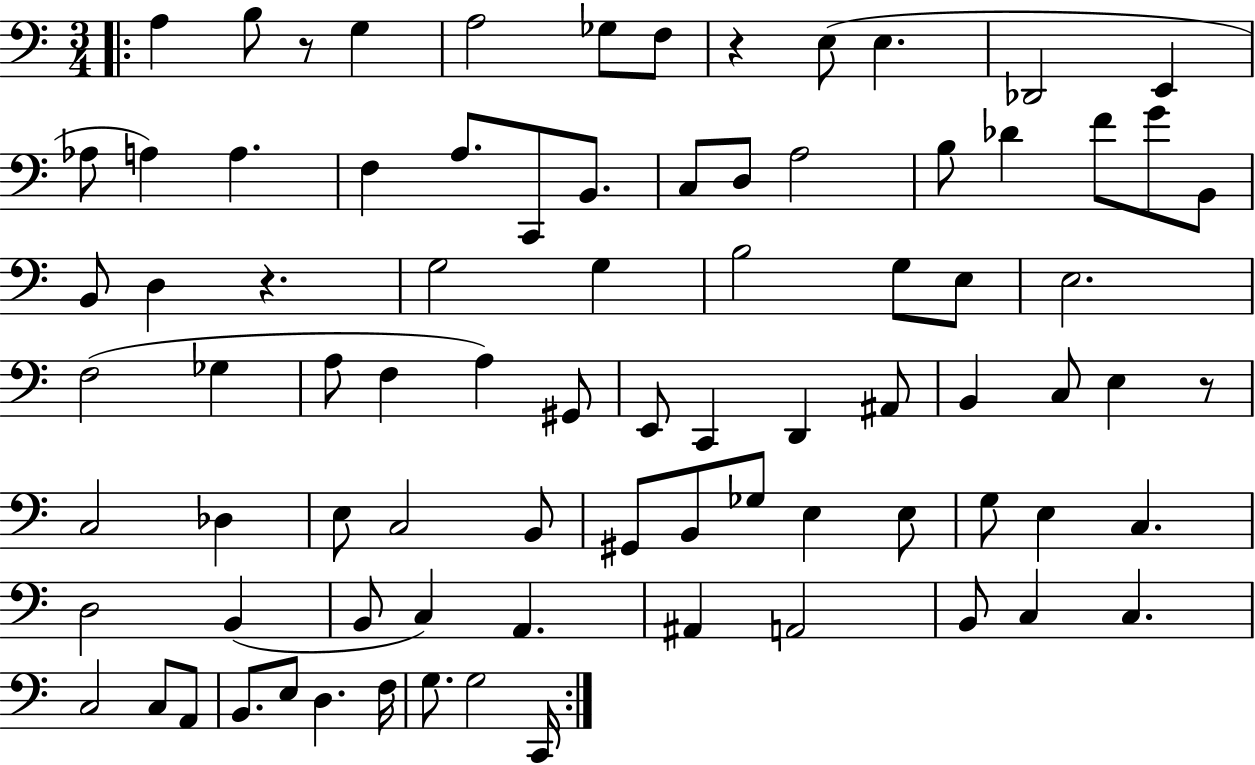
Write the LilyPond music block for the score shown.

{
  \clef bass
  \numericTimeSignature
  \time 3/4
  \key c \major
  \repeat volta 2 { \bar ".|:" a4 b8 r8 g4 | a2 ges8 f8 | r4 e8( e4. | des,2 e,4 | \break aes8 a4) a4. | f4 a8. c,8 b,8. | c8 d8 a2 | b8 des'4 f'8 g'8 b,8 | \break b,8 d4 r4. | g2 g4 | b2 g8 e8 | e2. | \break f2( ges4 | a8 f4 a4) gis,8 | e,8 c,4 d,4 ais,8 | b,4 c8 e4 r8 | \break c2 des4 | e8 c2 b,8 | gis,8 b,8 ges8 e4 e8 | g8 e4 c4. | \break d2 b,4( | b,8 c4) a,4. | ais,4 a,2 | b,8 c4 c4. | \break c2 c8 a,8 | b,8. e8 d4. f16 | g8. g2 c,16 | }
}